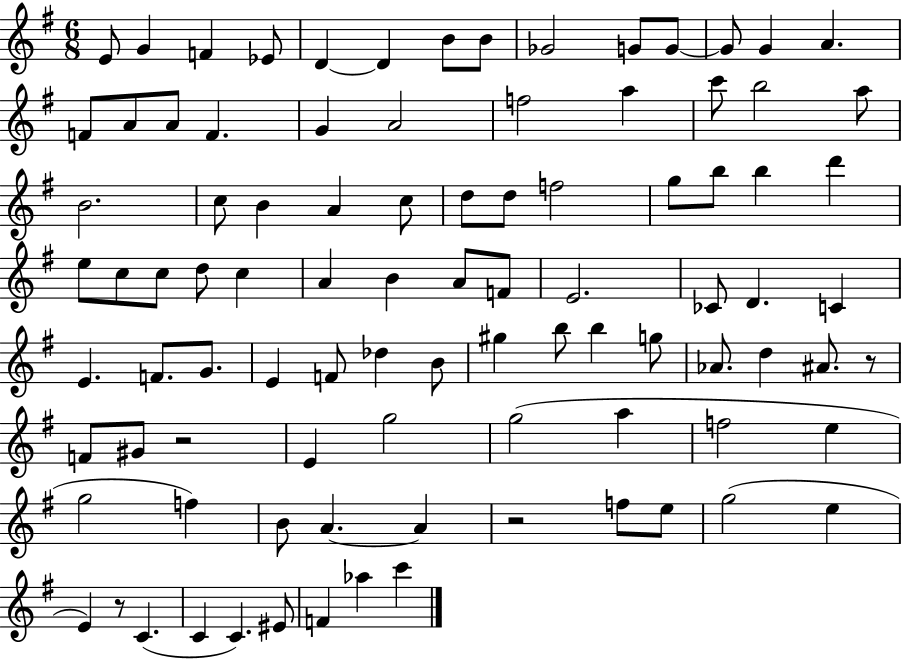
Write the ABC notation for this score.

X:1
T:
M:6/8
L:1/8
K:G
E G2 =F2 _E | D2- D2 B B | _G4 =G =G- | G G2 A3 |
=F A A =F3 | G2 A4 | =f4 a2 | c' b4 a |
B6 | c B2 A2 c | d d =f4 | g b b2 d'2 |
e c c d c2 | A2 B2 A =F | E6 | _C D3 =C2 |
E3 =F3/2 G3/2 | E2 =F _d2 B | ^g2 b b2 =g | _A3/2 d2 ^A3/2 z |
=F ^G z4 | E2 g4 | (g4 a2 | =f4 e2 |
g4 =f2) | B A3- A2 | z4 =f e | (g4 e2 |
E2) z (C3 | C2 C3) ^E | =F2 _a2 c'2 |]